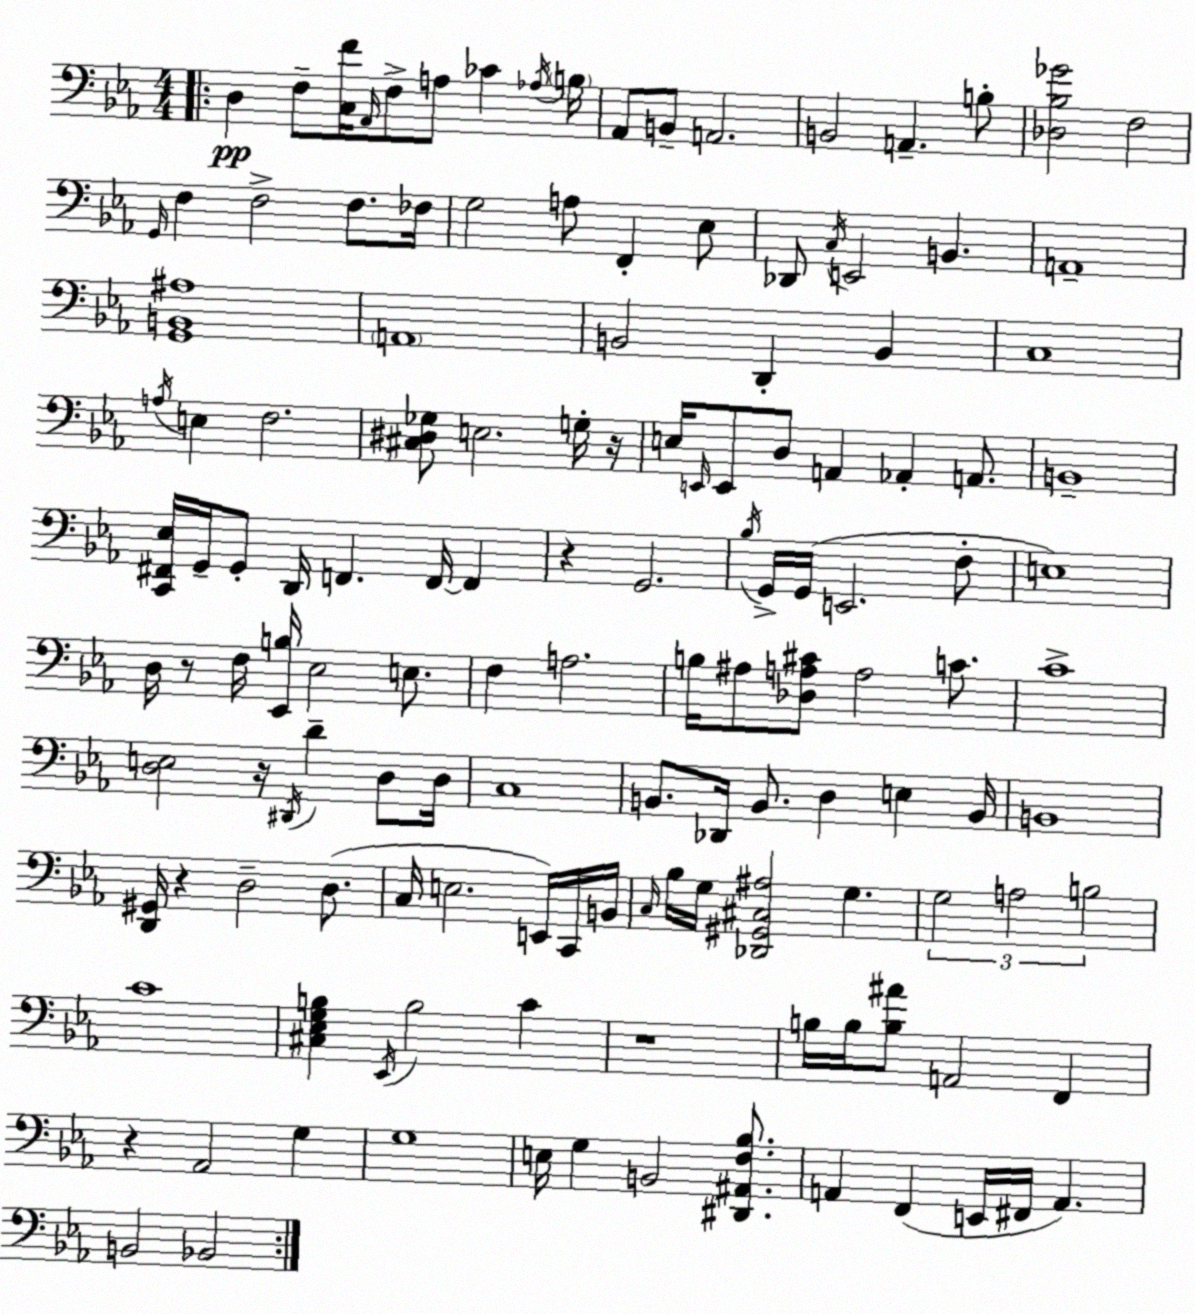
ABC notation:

X:1
T:
M:4/4
L:1/8
K:Cm clef=bass
|: !pp!D,2 !tenuto!F, [C,F]/2 {A,,/2} !accent!F, =A, _C2 {/_A,/2} =B,/2 | A,, !tenuto!=B,, =A,,6 | =B,,4 !tenuto!=A,,3 .=B, | [_D,B,_G]4 F,4 |
{G,,/2} F,2 !accent!F,4 F,3/2 _F,/2 | G,4 =A, .F,,2 E, | _D,, {/C,/2} =E,,4 =B,,3 | !tenuto!=A,,8 |
[G,,=B,,^A,]8 | =A,,8 | =B,,4 .D,,2 =B,,2 | C,8 |
{/=A,/2} =E,2 F,6 | [^C,^D,_G,] =E,6 .=G,/2 z/2 | =E,/2 {=E,,/2} =E,, D, =A,,2 ._A,,2 =A,,3/2 | !tenuto!=B,,8 |
[C,,^F,,E,]/2 !tenuto!G,,/2 .G,, D,,/2 =F,,3 =F,,/2- =F,,2 | z2 G,,6 | {/B,/2} !accent!G,,/2 (G,,/2 =E,,6 .F, | =E,8) |
D,/2 z F,/2 [E,,=B,]/2 E,4 =E,3/2 | F,2 =A,6 | =B,/2 ^A, [_D,=A,^C] =A,4 =C3/2 | !accent!C8 |
[D,=E,]4 z/2 {/^D,,/2} !tenuto!=D2 =D, =D,/2 | C,8 | =B,,3/2 _D,,/2 =B,,3/2 =D,2 =E,2 =B,,/2 | =B,,8 |
[D,,^G,,]/2 z2 !tenuto!D,4 (D,3/2 | C,/2 =E,6 =E,,/2) C,,/2 =B,,/2 | {C,/2} B,/2 G,/2 [_D,,^G,,^C,^A,]4 =G,3 | (3G,4 =A,4 =B,4 |
C8 | [^C,E,G,=B,]2 {/E,,/2} =B,4 =C2 | z8 | =B,/2 =B,/2 [=B,^A] =A,,4 F,,2 |
z2 A,,4 G,2 | G,8 | =E,/2 G,2 =B,,4 [^D,,^A,,F,_B,]3/2 | =A,,2 (F,,2 =E,,/2 ^F,,/2 =A,,3) |
=B,,4 _B,,4 :|